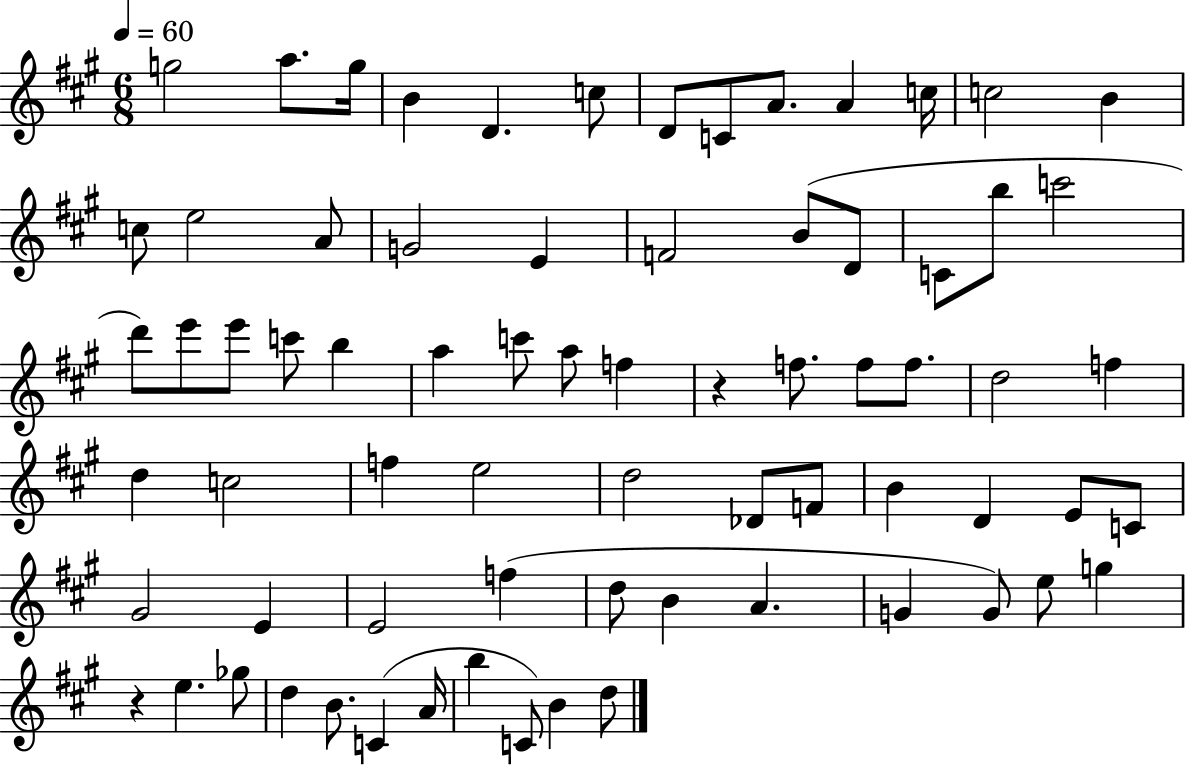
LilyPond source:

{
  \clef treble
  \numericTimeSignature
  \time 6/8
  \key a \major
  \tempo 4 = 60
  g''2 a''8. g''16 | b'4 d'4. c''8 | d'8 c'8 a'8. a'4 c''16 | c''2 b'4 | \break c''8 e''2 a'8 | g'2 e'4 | f'2 b'8( d'8 | c'8 b''8 c'''2 | \break d'''8) e'''8 e'''8 c'''8 b''4 | a''4 c'''8 a''8 f''4 | r4 f''8. f''8 f''8. | d''2 f''4 | \break d''4 c''2 | f''4 e''2 | d''2 des'8 f'8 | b'4 d'4 e'8 c'8 | \break gis'2 e'4 | e'2 f''4( | d''8 b'4 a'4. | g'4 g'8) e''8 g''4 | \break r4 e''4. ges''8 | d''4 b'8. c'4( a'16 | b''4 c'8) b'4 d''8 | \bar "|."
}